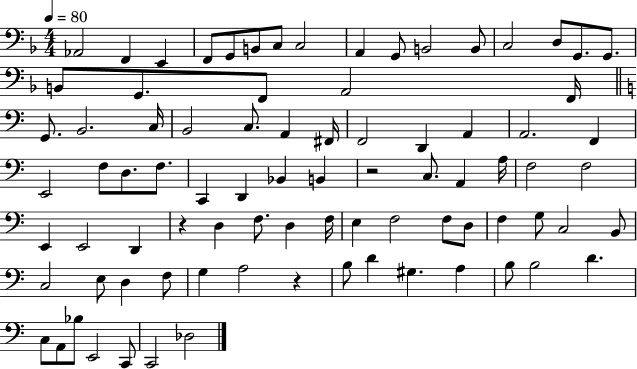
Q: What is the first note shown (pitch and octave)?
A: Ab2